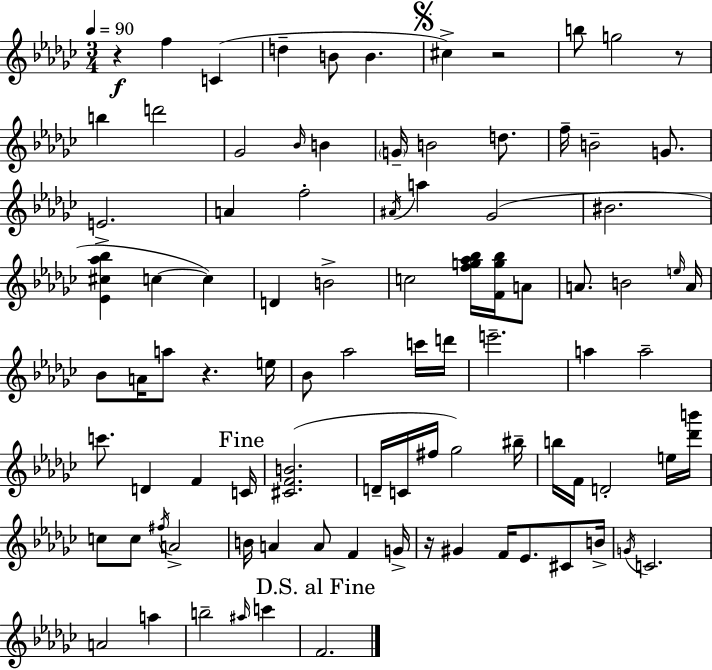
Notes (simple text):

R/q F5/q C4/q D5/q B4/e B4/q. C#5/q R/h B5/e G5/h R/e B5/q D6/h Gb4/h {Bb4/s} B4/q G4/s B4/h D5/e. F5/s B4/h G4/e. E4/h. A4/q F5/h {A#4/s} A5/q Gb4/h B#4/h. [Eb4,C#5,Ab5,Bb5]/q C5/q C5/q D4/q B4/h C5/h [F5,G5,Ab5,Bb5]/s [F4,G5,Bb5]/s A4/e A4/e. B4/h {E5/s} A4/s Bb4/e A4/s A5/e R/q. E5/s Bb4/e Ab5/h C6/s D6/s E6/h. A5/q A5/h C6/e. D4/q F4/q C4/s [C#4,F4,B4]/h. D4/s C4/s F#5/s Gb5/h B#5/s B5/s F4/s D4/h E5/s [Db6,B6]/s C5/e C5/e {F#5/s} A4/h B4/s A4/q A4/e F4/q G4/s R/s G#4/q F4/s Eb4/e. C#4/e B4/s {G4/s} C4/h. A4/h A5/q B5/h {A#5/s} C6/q F4/h.